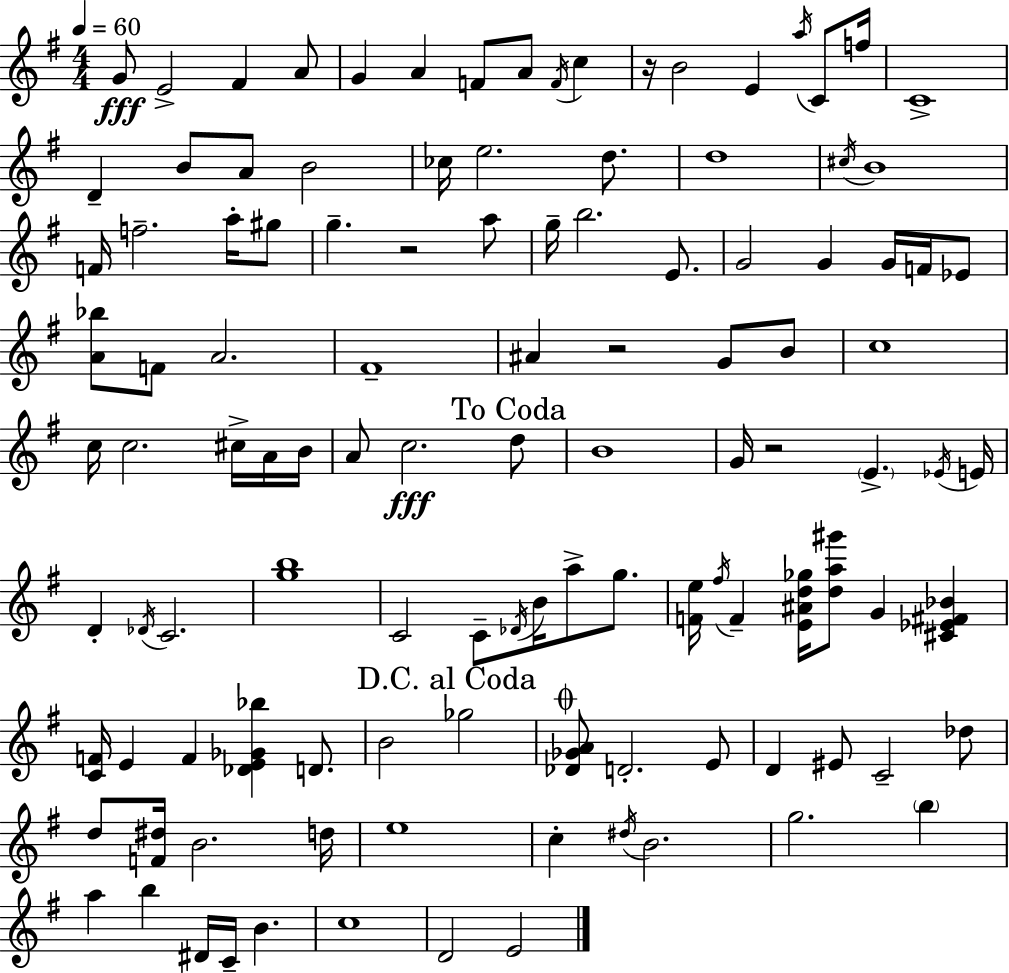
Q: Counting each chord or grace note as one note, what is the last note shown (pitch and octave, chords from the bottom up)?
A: E4